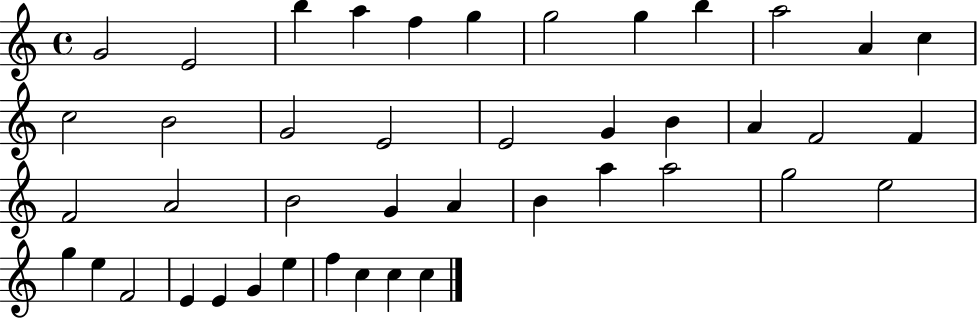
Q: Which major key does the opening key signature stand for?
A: C major